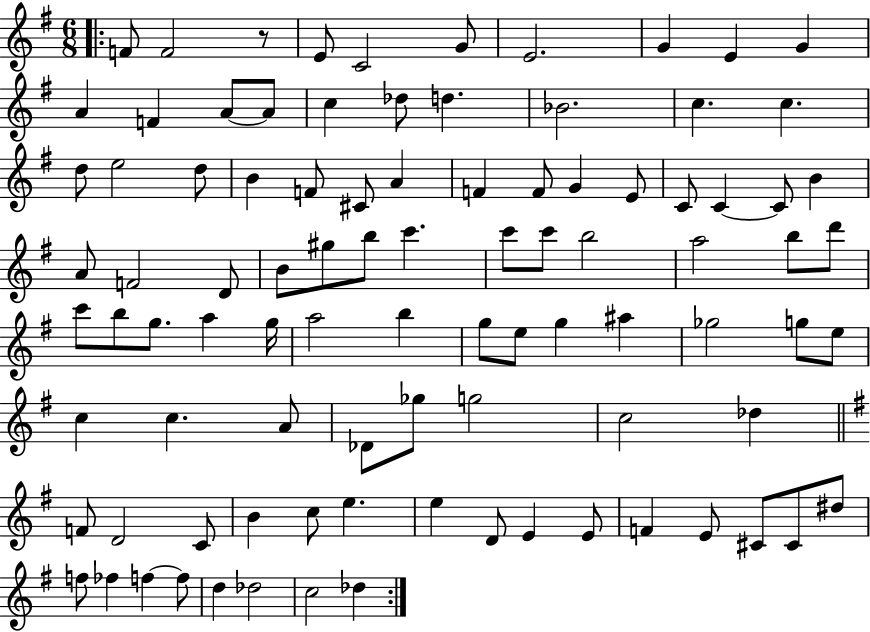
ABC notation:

X:1
T:
M:6/8
L:1/8
K:G
|: =F =F4 z | E C4 G | E6 | G2 E2 G2 |
A2 =F2 A- A | c2 _d =d3 | _B6 | c3 c3 |
d e4 d | B2 =F ^C A2 | =F2 =F G2 E | C C2- C B2 |
A =F4 D | B ^g b c'3 | c' c' b4 | a4 b d' |
c' b g3/2 a2 g/2 | a4 b2 | g e g2 ^a2 | _g4 =g e |
c2 c3 A | _D _g =g4 | c4 _d2 ||
K:G
=F D4 C | B2 c e3 | e2 D E2 E | =F2 E ^C ^C ^d |
=f _f2 =f2- =f | d2 _d4 | c4 _d2 :|